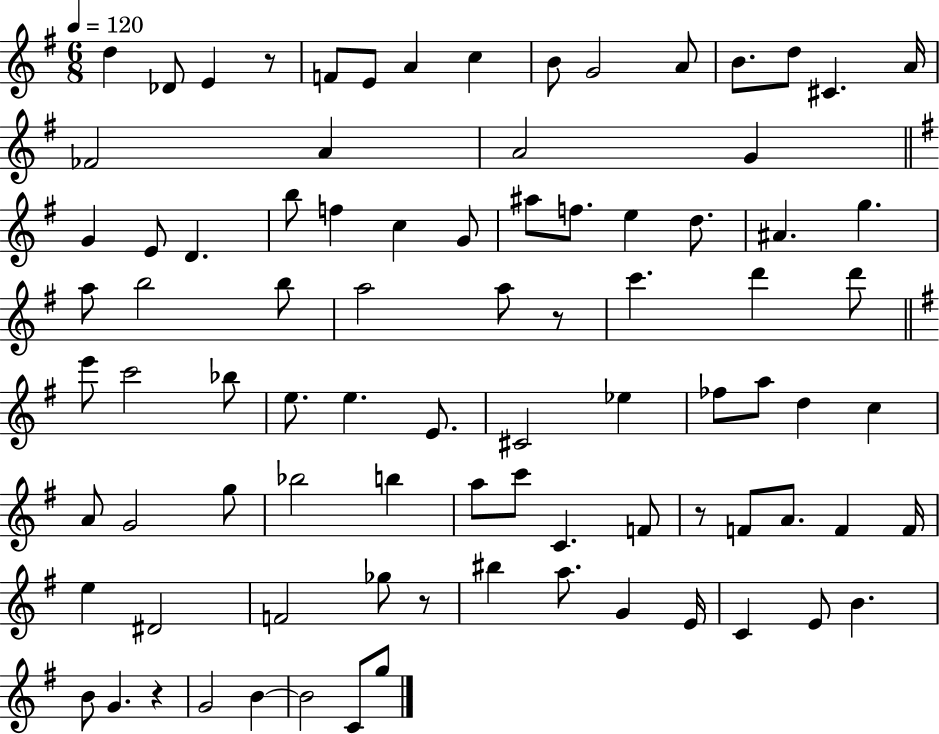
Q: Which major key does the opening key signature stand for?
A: G major